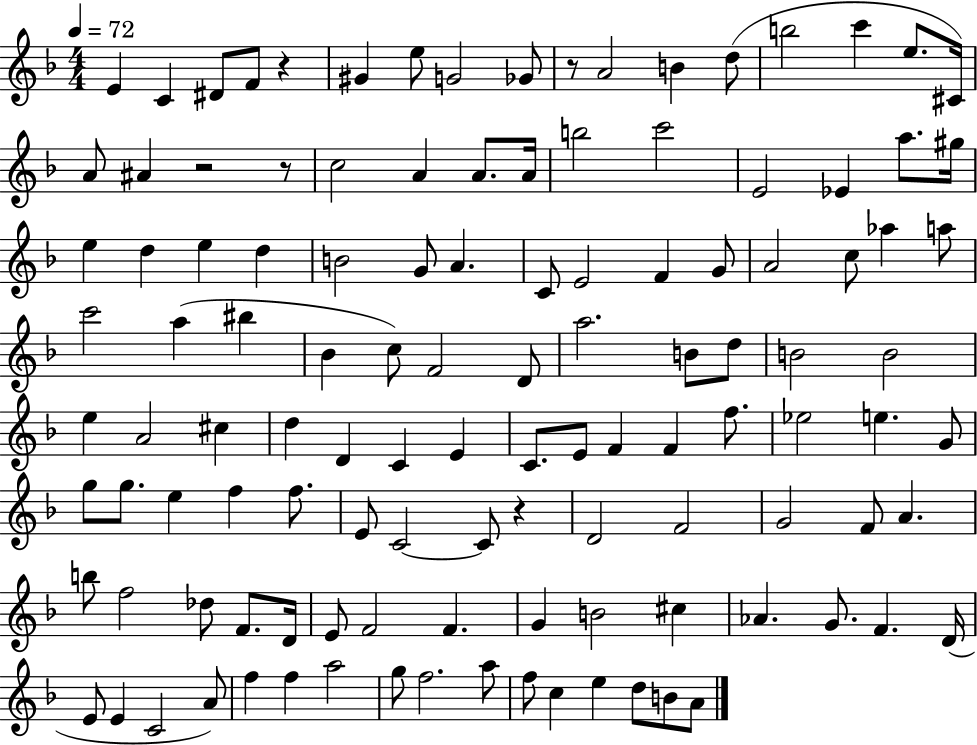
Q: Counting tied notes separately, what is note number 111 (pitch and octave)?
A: D5